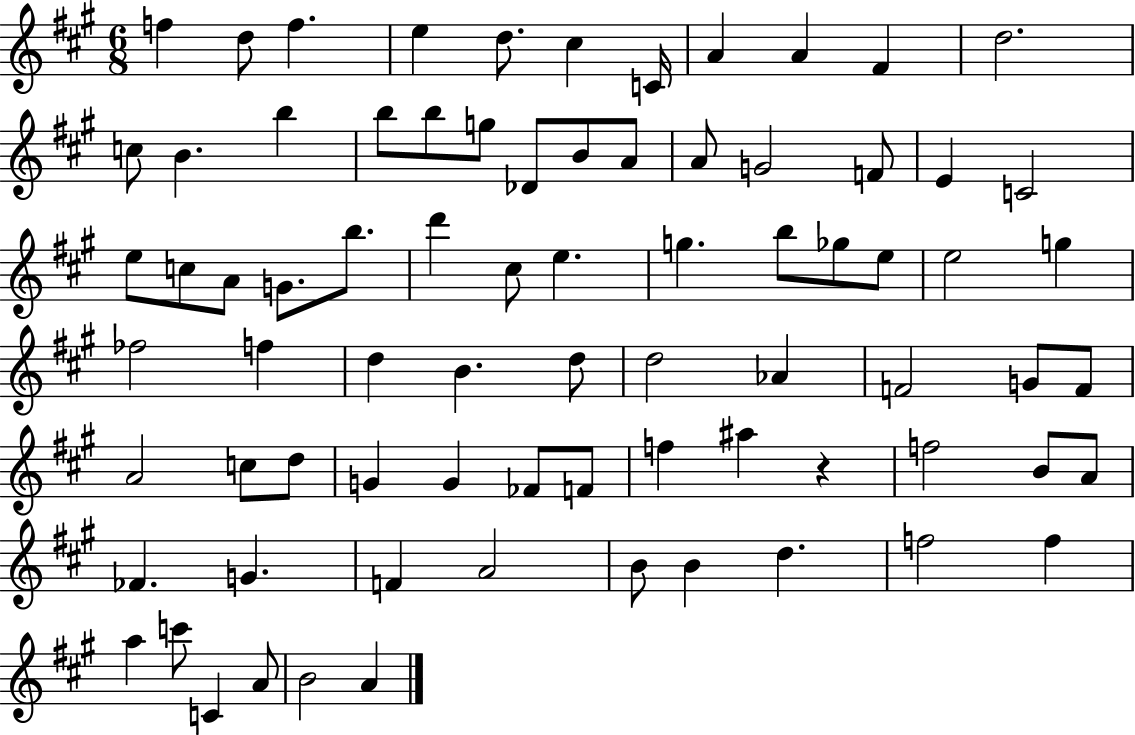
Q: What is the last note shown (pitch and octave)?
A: A4